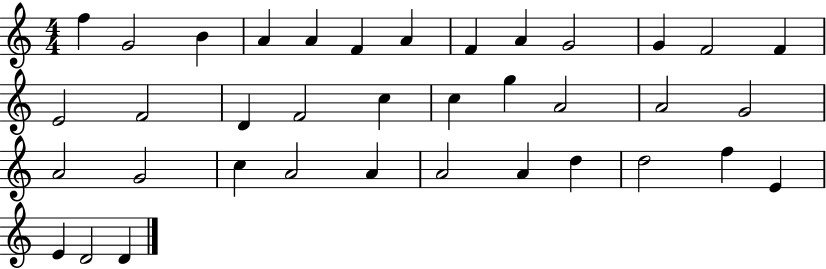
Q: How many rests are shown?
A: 0